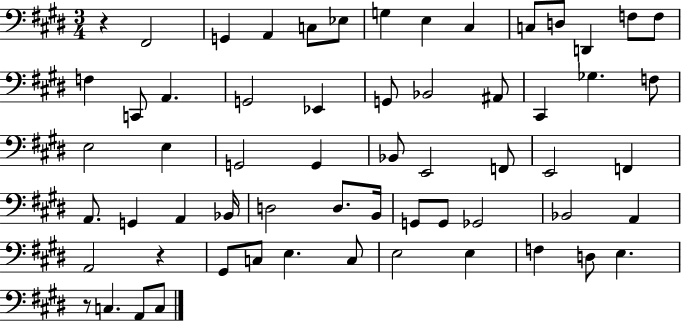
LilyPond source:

{
  \clef bass
  \numericTimeSignature
  \time 3/4
  \key e \major
  r4 fis,2 | g,4 a,4 c8 ees8 | g4 e4 cis4 | c8 d8 d,4 f8 f8 | \break f4 c,8 a,4. | g,2 ees,4 | g,8 bes,2 ais,8 | cis,4 ges4. f8 | \break e2 e4 | g,2 g,4 | bes,8 e,2 f,8 | e,2 f,4 | \break a,8. g,4 a,4 bes,16 | d2 d8. b,16 | g,8 g,8 ges,2 | bes,2 a,4 | \break a,2 r4 | gis,8 c8 e4. c8 | e2 e4 | f4 d8 e4. | \break r8 c4. a,8 c8 | \bar "|."
}